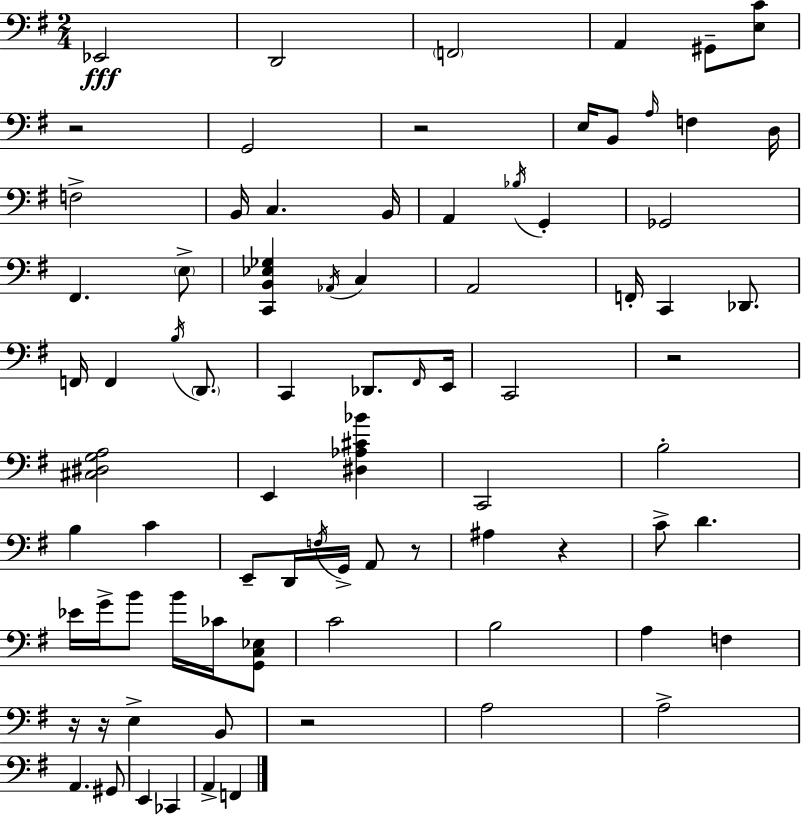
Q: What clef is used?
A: bass